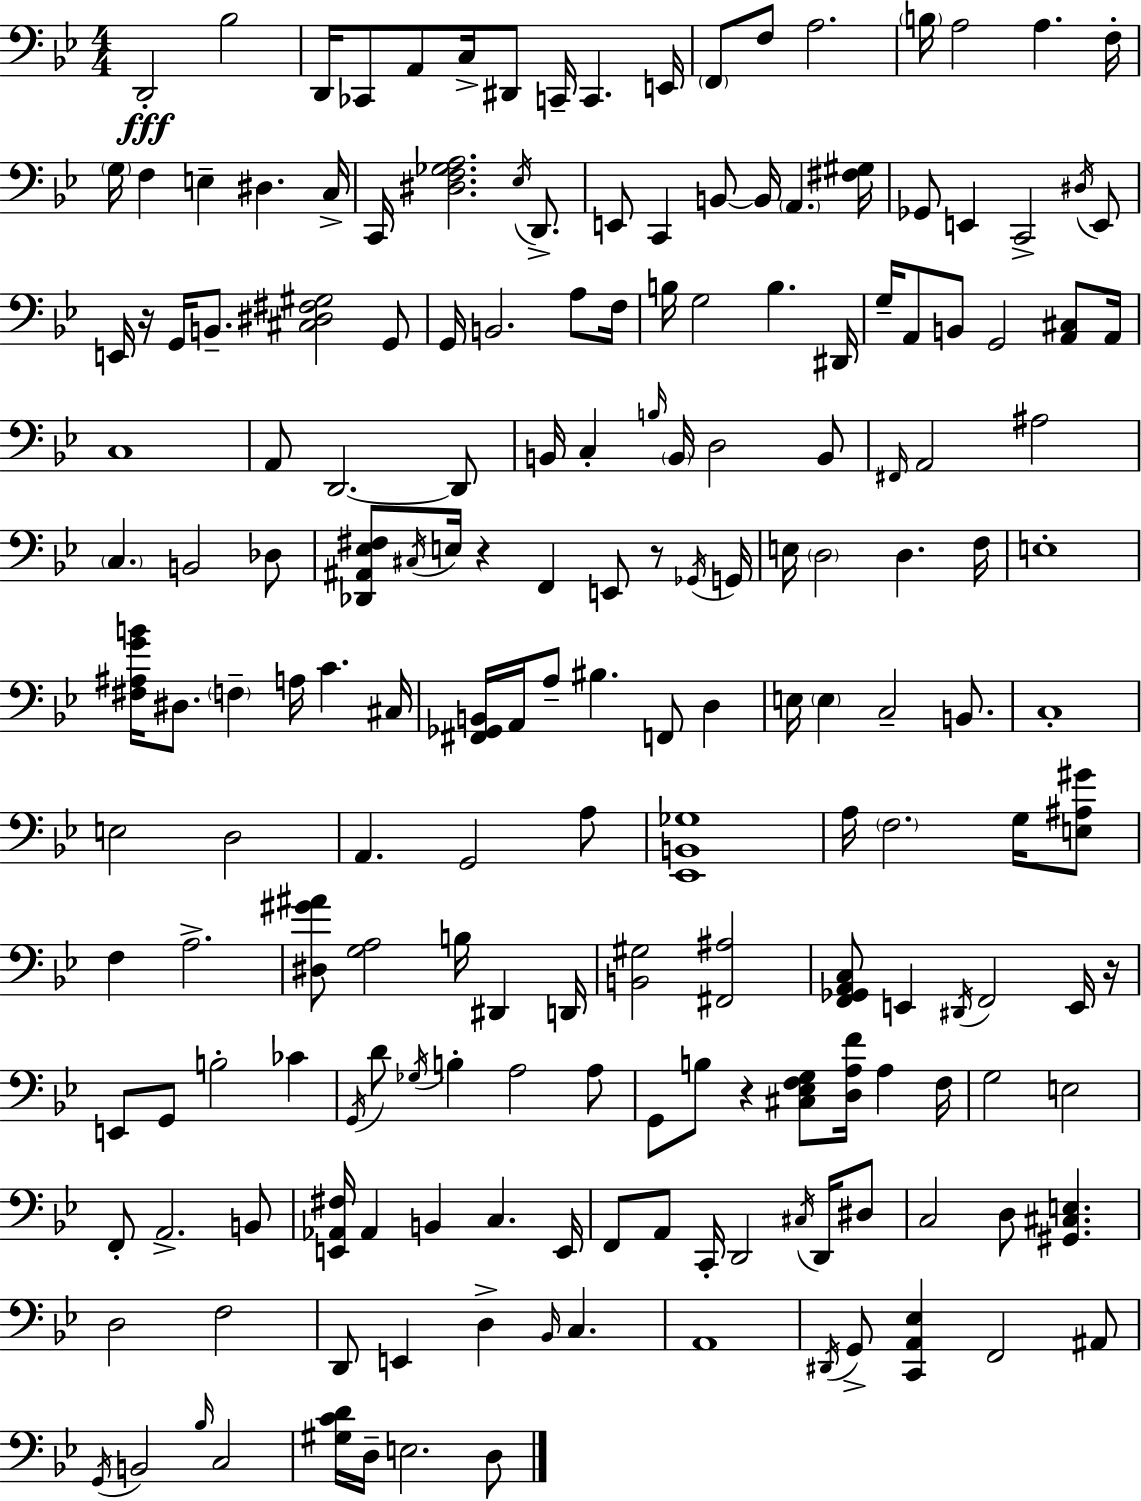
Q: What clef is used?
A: bass